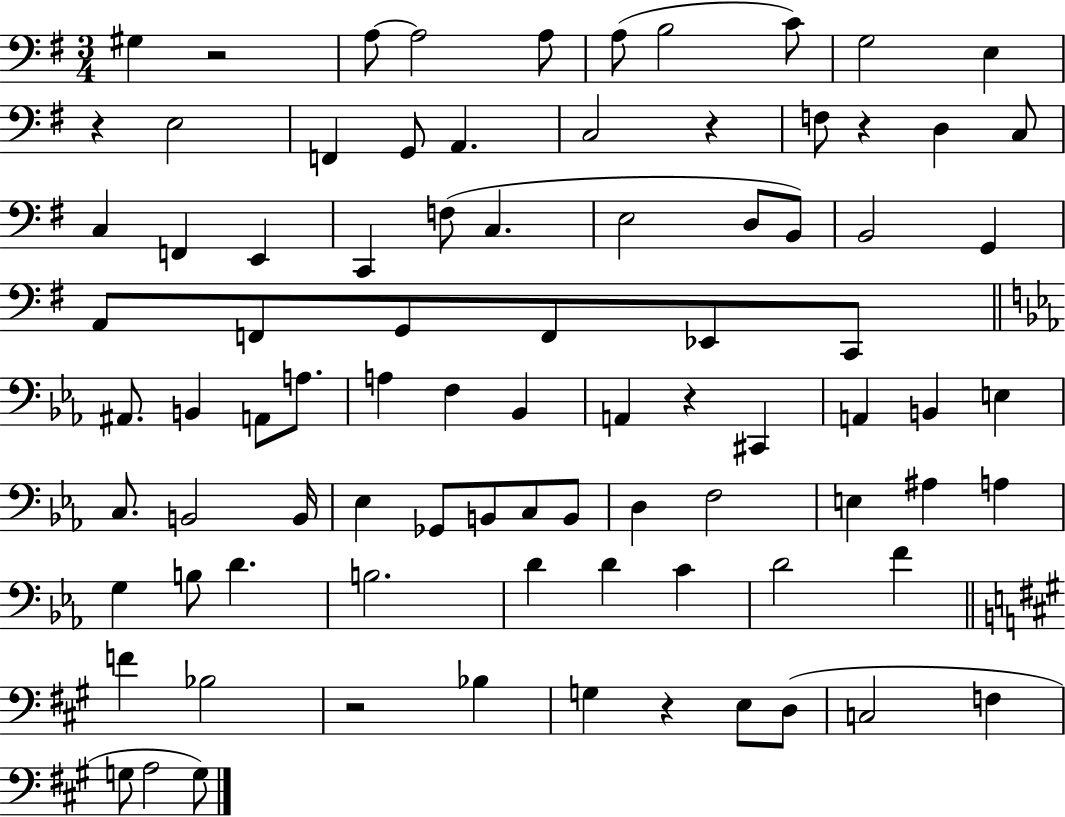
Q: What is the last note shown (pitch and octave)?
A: G3